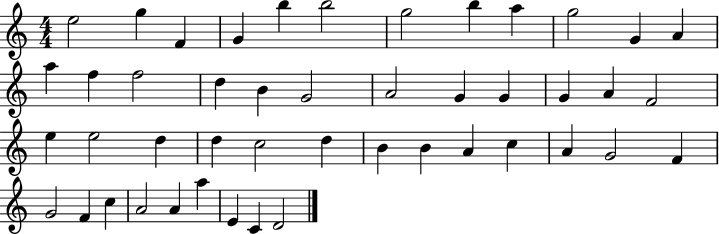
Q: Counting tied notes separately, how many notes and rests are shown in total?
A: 46